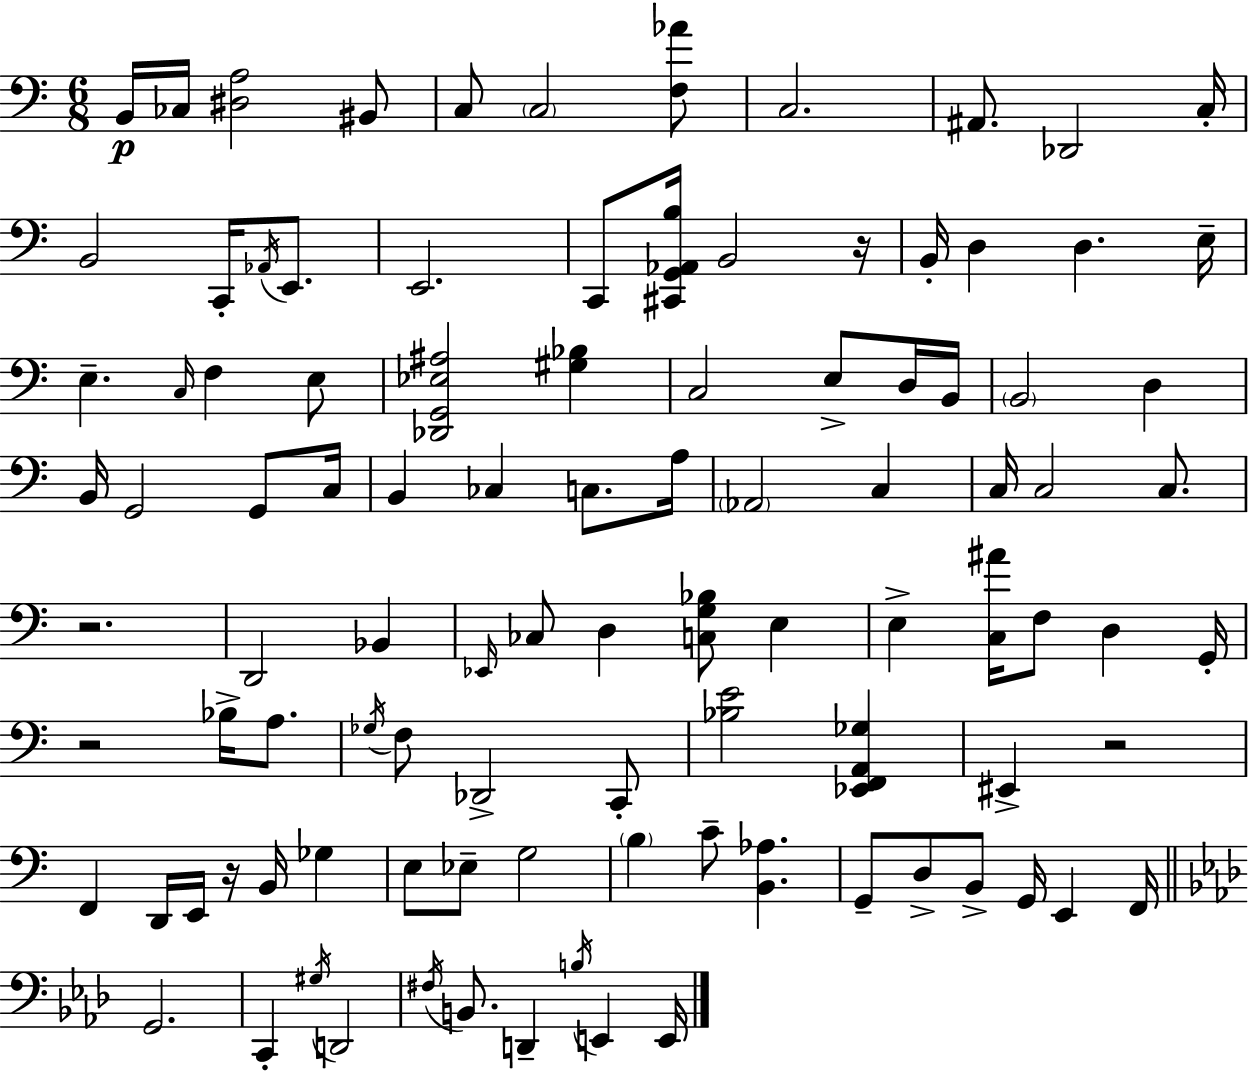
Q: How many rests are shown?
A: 5